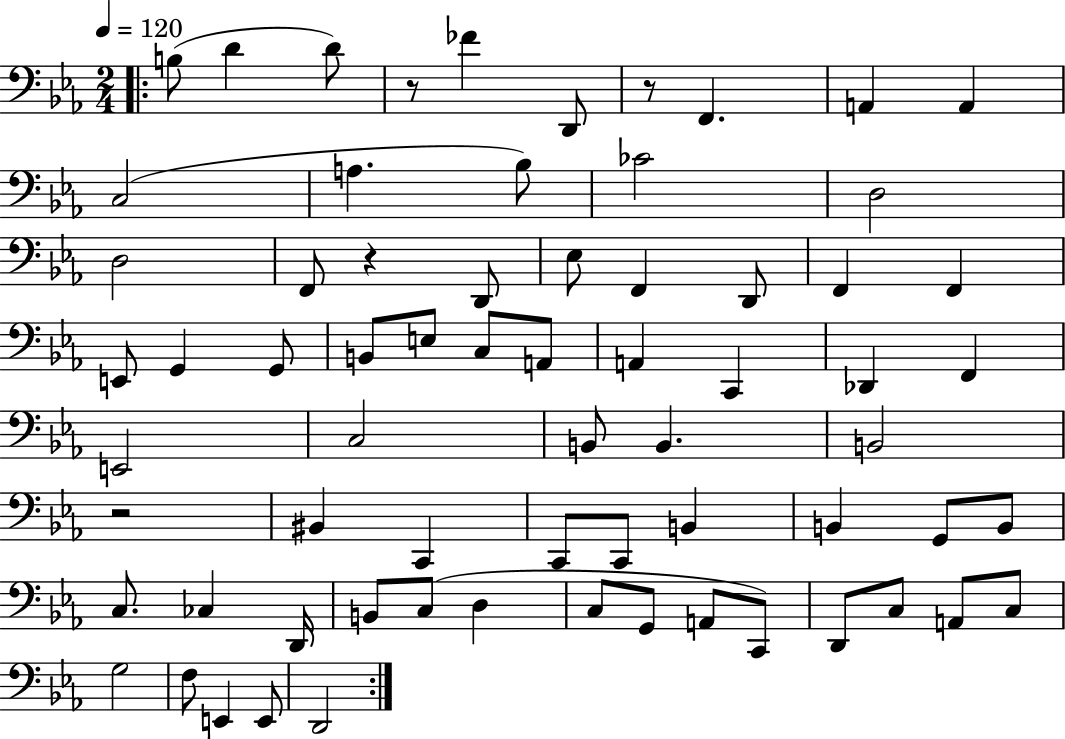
X:1
T:
M:2/4
L:1/8
Q:1/4=120
K:Eb clef=bass
|: (=B, D2 D) | z _F2 D,, | z F,,3 | =A,,2 =A,,2 |
(C,4 | =A,3 B,) | _C4 | D,4 |
D,4 | F,, z2 D,, | E, F,,2 D,, | F,,2 F,,2 |
=E,, G,,2 G,, | =B,, =E, C, =A,, | =A,,2 C,,2 | _D,,2 F,,2 |
=E,,4 | C,4 | =B,, =B,,3 | =B,,4 |
z4 | ^B,,2 C,,2 | C,, C,, =B,,2 | =B,,2 G,, =B,, |
C,3/2 _C,2 D,,/2 | =B,, (C, D,2 | C, G,, =A,, C,,) | D,, C, =A,, C, |
G,4 | F, =E,,2 =E,, | D,,4 :|